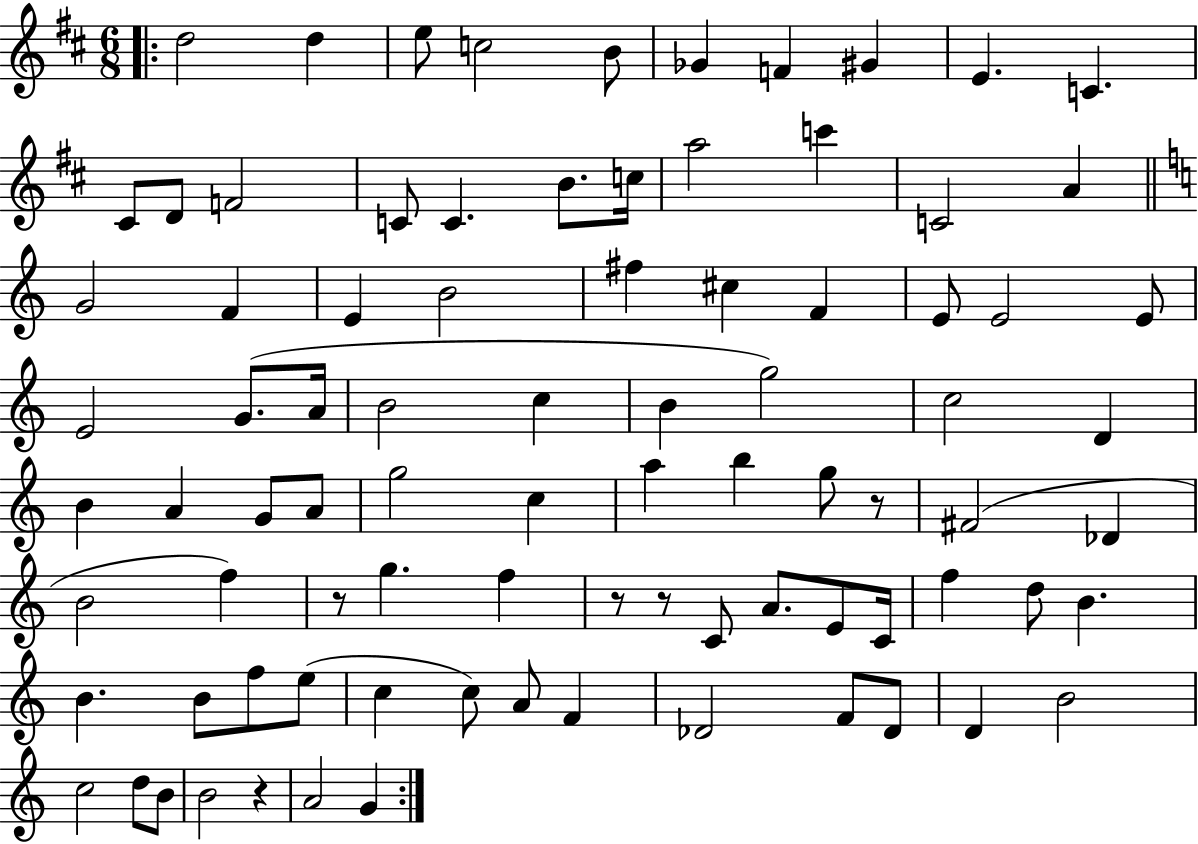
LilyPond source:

{
  \clef treble
  \numericTimeSignature
  \time 6/8
  \key d \major
  \repeat volta 2 { \bar ".|:" d''2 d''4 | e''8 c''2 b'8 | ges'4 f'4 gis'4 | e'4. c'4. | \break cis'8 d'8 f'2 | c'8 c'4. b'8. c''16 | a''2 c'''4 | c'2 a'4 | \break \bar "||" \break \key c \major g'2 f'4 | e'4 b'2 | fis''4 cis''4 f'4 | e'8 e'2 e'8 | \break e'2 g'8.( a'16 | b'2 c''4 | b'4 g''2) | c''2 d'4 | \break b'4 a'4 g'8 a'8 | g''2 c''4 | a''4 b''4 g''8 r8 | fis'2( des'4 | \break b'2 f''4) | r8 g''4. f''4 | r8 r8 c'8 a'8. e'8 c'16 | f''4 d''8 b'4. | \break b'4. b'8 f''8 e''8( | c''4 c''8) a'8 f'4 | des'2 f'8 des'8 | d'4 b'2 | \break c''2 d''8 b'8 | b'2 r4 | a'2 g'4 | }
}